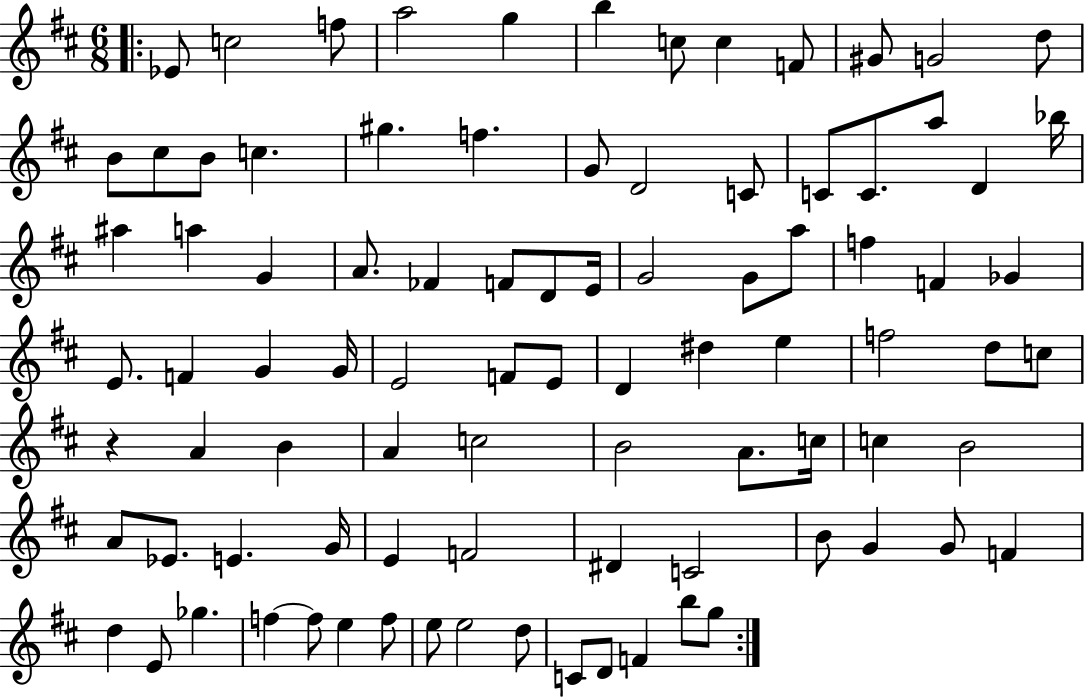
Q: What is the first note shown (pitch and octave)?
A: Eb4